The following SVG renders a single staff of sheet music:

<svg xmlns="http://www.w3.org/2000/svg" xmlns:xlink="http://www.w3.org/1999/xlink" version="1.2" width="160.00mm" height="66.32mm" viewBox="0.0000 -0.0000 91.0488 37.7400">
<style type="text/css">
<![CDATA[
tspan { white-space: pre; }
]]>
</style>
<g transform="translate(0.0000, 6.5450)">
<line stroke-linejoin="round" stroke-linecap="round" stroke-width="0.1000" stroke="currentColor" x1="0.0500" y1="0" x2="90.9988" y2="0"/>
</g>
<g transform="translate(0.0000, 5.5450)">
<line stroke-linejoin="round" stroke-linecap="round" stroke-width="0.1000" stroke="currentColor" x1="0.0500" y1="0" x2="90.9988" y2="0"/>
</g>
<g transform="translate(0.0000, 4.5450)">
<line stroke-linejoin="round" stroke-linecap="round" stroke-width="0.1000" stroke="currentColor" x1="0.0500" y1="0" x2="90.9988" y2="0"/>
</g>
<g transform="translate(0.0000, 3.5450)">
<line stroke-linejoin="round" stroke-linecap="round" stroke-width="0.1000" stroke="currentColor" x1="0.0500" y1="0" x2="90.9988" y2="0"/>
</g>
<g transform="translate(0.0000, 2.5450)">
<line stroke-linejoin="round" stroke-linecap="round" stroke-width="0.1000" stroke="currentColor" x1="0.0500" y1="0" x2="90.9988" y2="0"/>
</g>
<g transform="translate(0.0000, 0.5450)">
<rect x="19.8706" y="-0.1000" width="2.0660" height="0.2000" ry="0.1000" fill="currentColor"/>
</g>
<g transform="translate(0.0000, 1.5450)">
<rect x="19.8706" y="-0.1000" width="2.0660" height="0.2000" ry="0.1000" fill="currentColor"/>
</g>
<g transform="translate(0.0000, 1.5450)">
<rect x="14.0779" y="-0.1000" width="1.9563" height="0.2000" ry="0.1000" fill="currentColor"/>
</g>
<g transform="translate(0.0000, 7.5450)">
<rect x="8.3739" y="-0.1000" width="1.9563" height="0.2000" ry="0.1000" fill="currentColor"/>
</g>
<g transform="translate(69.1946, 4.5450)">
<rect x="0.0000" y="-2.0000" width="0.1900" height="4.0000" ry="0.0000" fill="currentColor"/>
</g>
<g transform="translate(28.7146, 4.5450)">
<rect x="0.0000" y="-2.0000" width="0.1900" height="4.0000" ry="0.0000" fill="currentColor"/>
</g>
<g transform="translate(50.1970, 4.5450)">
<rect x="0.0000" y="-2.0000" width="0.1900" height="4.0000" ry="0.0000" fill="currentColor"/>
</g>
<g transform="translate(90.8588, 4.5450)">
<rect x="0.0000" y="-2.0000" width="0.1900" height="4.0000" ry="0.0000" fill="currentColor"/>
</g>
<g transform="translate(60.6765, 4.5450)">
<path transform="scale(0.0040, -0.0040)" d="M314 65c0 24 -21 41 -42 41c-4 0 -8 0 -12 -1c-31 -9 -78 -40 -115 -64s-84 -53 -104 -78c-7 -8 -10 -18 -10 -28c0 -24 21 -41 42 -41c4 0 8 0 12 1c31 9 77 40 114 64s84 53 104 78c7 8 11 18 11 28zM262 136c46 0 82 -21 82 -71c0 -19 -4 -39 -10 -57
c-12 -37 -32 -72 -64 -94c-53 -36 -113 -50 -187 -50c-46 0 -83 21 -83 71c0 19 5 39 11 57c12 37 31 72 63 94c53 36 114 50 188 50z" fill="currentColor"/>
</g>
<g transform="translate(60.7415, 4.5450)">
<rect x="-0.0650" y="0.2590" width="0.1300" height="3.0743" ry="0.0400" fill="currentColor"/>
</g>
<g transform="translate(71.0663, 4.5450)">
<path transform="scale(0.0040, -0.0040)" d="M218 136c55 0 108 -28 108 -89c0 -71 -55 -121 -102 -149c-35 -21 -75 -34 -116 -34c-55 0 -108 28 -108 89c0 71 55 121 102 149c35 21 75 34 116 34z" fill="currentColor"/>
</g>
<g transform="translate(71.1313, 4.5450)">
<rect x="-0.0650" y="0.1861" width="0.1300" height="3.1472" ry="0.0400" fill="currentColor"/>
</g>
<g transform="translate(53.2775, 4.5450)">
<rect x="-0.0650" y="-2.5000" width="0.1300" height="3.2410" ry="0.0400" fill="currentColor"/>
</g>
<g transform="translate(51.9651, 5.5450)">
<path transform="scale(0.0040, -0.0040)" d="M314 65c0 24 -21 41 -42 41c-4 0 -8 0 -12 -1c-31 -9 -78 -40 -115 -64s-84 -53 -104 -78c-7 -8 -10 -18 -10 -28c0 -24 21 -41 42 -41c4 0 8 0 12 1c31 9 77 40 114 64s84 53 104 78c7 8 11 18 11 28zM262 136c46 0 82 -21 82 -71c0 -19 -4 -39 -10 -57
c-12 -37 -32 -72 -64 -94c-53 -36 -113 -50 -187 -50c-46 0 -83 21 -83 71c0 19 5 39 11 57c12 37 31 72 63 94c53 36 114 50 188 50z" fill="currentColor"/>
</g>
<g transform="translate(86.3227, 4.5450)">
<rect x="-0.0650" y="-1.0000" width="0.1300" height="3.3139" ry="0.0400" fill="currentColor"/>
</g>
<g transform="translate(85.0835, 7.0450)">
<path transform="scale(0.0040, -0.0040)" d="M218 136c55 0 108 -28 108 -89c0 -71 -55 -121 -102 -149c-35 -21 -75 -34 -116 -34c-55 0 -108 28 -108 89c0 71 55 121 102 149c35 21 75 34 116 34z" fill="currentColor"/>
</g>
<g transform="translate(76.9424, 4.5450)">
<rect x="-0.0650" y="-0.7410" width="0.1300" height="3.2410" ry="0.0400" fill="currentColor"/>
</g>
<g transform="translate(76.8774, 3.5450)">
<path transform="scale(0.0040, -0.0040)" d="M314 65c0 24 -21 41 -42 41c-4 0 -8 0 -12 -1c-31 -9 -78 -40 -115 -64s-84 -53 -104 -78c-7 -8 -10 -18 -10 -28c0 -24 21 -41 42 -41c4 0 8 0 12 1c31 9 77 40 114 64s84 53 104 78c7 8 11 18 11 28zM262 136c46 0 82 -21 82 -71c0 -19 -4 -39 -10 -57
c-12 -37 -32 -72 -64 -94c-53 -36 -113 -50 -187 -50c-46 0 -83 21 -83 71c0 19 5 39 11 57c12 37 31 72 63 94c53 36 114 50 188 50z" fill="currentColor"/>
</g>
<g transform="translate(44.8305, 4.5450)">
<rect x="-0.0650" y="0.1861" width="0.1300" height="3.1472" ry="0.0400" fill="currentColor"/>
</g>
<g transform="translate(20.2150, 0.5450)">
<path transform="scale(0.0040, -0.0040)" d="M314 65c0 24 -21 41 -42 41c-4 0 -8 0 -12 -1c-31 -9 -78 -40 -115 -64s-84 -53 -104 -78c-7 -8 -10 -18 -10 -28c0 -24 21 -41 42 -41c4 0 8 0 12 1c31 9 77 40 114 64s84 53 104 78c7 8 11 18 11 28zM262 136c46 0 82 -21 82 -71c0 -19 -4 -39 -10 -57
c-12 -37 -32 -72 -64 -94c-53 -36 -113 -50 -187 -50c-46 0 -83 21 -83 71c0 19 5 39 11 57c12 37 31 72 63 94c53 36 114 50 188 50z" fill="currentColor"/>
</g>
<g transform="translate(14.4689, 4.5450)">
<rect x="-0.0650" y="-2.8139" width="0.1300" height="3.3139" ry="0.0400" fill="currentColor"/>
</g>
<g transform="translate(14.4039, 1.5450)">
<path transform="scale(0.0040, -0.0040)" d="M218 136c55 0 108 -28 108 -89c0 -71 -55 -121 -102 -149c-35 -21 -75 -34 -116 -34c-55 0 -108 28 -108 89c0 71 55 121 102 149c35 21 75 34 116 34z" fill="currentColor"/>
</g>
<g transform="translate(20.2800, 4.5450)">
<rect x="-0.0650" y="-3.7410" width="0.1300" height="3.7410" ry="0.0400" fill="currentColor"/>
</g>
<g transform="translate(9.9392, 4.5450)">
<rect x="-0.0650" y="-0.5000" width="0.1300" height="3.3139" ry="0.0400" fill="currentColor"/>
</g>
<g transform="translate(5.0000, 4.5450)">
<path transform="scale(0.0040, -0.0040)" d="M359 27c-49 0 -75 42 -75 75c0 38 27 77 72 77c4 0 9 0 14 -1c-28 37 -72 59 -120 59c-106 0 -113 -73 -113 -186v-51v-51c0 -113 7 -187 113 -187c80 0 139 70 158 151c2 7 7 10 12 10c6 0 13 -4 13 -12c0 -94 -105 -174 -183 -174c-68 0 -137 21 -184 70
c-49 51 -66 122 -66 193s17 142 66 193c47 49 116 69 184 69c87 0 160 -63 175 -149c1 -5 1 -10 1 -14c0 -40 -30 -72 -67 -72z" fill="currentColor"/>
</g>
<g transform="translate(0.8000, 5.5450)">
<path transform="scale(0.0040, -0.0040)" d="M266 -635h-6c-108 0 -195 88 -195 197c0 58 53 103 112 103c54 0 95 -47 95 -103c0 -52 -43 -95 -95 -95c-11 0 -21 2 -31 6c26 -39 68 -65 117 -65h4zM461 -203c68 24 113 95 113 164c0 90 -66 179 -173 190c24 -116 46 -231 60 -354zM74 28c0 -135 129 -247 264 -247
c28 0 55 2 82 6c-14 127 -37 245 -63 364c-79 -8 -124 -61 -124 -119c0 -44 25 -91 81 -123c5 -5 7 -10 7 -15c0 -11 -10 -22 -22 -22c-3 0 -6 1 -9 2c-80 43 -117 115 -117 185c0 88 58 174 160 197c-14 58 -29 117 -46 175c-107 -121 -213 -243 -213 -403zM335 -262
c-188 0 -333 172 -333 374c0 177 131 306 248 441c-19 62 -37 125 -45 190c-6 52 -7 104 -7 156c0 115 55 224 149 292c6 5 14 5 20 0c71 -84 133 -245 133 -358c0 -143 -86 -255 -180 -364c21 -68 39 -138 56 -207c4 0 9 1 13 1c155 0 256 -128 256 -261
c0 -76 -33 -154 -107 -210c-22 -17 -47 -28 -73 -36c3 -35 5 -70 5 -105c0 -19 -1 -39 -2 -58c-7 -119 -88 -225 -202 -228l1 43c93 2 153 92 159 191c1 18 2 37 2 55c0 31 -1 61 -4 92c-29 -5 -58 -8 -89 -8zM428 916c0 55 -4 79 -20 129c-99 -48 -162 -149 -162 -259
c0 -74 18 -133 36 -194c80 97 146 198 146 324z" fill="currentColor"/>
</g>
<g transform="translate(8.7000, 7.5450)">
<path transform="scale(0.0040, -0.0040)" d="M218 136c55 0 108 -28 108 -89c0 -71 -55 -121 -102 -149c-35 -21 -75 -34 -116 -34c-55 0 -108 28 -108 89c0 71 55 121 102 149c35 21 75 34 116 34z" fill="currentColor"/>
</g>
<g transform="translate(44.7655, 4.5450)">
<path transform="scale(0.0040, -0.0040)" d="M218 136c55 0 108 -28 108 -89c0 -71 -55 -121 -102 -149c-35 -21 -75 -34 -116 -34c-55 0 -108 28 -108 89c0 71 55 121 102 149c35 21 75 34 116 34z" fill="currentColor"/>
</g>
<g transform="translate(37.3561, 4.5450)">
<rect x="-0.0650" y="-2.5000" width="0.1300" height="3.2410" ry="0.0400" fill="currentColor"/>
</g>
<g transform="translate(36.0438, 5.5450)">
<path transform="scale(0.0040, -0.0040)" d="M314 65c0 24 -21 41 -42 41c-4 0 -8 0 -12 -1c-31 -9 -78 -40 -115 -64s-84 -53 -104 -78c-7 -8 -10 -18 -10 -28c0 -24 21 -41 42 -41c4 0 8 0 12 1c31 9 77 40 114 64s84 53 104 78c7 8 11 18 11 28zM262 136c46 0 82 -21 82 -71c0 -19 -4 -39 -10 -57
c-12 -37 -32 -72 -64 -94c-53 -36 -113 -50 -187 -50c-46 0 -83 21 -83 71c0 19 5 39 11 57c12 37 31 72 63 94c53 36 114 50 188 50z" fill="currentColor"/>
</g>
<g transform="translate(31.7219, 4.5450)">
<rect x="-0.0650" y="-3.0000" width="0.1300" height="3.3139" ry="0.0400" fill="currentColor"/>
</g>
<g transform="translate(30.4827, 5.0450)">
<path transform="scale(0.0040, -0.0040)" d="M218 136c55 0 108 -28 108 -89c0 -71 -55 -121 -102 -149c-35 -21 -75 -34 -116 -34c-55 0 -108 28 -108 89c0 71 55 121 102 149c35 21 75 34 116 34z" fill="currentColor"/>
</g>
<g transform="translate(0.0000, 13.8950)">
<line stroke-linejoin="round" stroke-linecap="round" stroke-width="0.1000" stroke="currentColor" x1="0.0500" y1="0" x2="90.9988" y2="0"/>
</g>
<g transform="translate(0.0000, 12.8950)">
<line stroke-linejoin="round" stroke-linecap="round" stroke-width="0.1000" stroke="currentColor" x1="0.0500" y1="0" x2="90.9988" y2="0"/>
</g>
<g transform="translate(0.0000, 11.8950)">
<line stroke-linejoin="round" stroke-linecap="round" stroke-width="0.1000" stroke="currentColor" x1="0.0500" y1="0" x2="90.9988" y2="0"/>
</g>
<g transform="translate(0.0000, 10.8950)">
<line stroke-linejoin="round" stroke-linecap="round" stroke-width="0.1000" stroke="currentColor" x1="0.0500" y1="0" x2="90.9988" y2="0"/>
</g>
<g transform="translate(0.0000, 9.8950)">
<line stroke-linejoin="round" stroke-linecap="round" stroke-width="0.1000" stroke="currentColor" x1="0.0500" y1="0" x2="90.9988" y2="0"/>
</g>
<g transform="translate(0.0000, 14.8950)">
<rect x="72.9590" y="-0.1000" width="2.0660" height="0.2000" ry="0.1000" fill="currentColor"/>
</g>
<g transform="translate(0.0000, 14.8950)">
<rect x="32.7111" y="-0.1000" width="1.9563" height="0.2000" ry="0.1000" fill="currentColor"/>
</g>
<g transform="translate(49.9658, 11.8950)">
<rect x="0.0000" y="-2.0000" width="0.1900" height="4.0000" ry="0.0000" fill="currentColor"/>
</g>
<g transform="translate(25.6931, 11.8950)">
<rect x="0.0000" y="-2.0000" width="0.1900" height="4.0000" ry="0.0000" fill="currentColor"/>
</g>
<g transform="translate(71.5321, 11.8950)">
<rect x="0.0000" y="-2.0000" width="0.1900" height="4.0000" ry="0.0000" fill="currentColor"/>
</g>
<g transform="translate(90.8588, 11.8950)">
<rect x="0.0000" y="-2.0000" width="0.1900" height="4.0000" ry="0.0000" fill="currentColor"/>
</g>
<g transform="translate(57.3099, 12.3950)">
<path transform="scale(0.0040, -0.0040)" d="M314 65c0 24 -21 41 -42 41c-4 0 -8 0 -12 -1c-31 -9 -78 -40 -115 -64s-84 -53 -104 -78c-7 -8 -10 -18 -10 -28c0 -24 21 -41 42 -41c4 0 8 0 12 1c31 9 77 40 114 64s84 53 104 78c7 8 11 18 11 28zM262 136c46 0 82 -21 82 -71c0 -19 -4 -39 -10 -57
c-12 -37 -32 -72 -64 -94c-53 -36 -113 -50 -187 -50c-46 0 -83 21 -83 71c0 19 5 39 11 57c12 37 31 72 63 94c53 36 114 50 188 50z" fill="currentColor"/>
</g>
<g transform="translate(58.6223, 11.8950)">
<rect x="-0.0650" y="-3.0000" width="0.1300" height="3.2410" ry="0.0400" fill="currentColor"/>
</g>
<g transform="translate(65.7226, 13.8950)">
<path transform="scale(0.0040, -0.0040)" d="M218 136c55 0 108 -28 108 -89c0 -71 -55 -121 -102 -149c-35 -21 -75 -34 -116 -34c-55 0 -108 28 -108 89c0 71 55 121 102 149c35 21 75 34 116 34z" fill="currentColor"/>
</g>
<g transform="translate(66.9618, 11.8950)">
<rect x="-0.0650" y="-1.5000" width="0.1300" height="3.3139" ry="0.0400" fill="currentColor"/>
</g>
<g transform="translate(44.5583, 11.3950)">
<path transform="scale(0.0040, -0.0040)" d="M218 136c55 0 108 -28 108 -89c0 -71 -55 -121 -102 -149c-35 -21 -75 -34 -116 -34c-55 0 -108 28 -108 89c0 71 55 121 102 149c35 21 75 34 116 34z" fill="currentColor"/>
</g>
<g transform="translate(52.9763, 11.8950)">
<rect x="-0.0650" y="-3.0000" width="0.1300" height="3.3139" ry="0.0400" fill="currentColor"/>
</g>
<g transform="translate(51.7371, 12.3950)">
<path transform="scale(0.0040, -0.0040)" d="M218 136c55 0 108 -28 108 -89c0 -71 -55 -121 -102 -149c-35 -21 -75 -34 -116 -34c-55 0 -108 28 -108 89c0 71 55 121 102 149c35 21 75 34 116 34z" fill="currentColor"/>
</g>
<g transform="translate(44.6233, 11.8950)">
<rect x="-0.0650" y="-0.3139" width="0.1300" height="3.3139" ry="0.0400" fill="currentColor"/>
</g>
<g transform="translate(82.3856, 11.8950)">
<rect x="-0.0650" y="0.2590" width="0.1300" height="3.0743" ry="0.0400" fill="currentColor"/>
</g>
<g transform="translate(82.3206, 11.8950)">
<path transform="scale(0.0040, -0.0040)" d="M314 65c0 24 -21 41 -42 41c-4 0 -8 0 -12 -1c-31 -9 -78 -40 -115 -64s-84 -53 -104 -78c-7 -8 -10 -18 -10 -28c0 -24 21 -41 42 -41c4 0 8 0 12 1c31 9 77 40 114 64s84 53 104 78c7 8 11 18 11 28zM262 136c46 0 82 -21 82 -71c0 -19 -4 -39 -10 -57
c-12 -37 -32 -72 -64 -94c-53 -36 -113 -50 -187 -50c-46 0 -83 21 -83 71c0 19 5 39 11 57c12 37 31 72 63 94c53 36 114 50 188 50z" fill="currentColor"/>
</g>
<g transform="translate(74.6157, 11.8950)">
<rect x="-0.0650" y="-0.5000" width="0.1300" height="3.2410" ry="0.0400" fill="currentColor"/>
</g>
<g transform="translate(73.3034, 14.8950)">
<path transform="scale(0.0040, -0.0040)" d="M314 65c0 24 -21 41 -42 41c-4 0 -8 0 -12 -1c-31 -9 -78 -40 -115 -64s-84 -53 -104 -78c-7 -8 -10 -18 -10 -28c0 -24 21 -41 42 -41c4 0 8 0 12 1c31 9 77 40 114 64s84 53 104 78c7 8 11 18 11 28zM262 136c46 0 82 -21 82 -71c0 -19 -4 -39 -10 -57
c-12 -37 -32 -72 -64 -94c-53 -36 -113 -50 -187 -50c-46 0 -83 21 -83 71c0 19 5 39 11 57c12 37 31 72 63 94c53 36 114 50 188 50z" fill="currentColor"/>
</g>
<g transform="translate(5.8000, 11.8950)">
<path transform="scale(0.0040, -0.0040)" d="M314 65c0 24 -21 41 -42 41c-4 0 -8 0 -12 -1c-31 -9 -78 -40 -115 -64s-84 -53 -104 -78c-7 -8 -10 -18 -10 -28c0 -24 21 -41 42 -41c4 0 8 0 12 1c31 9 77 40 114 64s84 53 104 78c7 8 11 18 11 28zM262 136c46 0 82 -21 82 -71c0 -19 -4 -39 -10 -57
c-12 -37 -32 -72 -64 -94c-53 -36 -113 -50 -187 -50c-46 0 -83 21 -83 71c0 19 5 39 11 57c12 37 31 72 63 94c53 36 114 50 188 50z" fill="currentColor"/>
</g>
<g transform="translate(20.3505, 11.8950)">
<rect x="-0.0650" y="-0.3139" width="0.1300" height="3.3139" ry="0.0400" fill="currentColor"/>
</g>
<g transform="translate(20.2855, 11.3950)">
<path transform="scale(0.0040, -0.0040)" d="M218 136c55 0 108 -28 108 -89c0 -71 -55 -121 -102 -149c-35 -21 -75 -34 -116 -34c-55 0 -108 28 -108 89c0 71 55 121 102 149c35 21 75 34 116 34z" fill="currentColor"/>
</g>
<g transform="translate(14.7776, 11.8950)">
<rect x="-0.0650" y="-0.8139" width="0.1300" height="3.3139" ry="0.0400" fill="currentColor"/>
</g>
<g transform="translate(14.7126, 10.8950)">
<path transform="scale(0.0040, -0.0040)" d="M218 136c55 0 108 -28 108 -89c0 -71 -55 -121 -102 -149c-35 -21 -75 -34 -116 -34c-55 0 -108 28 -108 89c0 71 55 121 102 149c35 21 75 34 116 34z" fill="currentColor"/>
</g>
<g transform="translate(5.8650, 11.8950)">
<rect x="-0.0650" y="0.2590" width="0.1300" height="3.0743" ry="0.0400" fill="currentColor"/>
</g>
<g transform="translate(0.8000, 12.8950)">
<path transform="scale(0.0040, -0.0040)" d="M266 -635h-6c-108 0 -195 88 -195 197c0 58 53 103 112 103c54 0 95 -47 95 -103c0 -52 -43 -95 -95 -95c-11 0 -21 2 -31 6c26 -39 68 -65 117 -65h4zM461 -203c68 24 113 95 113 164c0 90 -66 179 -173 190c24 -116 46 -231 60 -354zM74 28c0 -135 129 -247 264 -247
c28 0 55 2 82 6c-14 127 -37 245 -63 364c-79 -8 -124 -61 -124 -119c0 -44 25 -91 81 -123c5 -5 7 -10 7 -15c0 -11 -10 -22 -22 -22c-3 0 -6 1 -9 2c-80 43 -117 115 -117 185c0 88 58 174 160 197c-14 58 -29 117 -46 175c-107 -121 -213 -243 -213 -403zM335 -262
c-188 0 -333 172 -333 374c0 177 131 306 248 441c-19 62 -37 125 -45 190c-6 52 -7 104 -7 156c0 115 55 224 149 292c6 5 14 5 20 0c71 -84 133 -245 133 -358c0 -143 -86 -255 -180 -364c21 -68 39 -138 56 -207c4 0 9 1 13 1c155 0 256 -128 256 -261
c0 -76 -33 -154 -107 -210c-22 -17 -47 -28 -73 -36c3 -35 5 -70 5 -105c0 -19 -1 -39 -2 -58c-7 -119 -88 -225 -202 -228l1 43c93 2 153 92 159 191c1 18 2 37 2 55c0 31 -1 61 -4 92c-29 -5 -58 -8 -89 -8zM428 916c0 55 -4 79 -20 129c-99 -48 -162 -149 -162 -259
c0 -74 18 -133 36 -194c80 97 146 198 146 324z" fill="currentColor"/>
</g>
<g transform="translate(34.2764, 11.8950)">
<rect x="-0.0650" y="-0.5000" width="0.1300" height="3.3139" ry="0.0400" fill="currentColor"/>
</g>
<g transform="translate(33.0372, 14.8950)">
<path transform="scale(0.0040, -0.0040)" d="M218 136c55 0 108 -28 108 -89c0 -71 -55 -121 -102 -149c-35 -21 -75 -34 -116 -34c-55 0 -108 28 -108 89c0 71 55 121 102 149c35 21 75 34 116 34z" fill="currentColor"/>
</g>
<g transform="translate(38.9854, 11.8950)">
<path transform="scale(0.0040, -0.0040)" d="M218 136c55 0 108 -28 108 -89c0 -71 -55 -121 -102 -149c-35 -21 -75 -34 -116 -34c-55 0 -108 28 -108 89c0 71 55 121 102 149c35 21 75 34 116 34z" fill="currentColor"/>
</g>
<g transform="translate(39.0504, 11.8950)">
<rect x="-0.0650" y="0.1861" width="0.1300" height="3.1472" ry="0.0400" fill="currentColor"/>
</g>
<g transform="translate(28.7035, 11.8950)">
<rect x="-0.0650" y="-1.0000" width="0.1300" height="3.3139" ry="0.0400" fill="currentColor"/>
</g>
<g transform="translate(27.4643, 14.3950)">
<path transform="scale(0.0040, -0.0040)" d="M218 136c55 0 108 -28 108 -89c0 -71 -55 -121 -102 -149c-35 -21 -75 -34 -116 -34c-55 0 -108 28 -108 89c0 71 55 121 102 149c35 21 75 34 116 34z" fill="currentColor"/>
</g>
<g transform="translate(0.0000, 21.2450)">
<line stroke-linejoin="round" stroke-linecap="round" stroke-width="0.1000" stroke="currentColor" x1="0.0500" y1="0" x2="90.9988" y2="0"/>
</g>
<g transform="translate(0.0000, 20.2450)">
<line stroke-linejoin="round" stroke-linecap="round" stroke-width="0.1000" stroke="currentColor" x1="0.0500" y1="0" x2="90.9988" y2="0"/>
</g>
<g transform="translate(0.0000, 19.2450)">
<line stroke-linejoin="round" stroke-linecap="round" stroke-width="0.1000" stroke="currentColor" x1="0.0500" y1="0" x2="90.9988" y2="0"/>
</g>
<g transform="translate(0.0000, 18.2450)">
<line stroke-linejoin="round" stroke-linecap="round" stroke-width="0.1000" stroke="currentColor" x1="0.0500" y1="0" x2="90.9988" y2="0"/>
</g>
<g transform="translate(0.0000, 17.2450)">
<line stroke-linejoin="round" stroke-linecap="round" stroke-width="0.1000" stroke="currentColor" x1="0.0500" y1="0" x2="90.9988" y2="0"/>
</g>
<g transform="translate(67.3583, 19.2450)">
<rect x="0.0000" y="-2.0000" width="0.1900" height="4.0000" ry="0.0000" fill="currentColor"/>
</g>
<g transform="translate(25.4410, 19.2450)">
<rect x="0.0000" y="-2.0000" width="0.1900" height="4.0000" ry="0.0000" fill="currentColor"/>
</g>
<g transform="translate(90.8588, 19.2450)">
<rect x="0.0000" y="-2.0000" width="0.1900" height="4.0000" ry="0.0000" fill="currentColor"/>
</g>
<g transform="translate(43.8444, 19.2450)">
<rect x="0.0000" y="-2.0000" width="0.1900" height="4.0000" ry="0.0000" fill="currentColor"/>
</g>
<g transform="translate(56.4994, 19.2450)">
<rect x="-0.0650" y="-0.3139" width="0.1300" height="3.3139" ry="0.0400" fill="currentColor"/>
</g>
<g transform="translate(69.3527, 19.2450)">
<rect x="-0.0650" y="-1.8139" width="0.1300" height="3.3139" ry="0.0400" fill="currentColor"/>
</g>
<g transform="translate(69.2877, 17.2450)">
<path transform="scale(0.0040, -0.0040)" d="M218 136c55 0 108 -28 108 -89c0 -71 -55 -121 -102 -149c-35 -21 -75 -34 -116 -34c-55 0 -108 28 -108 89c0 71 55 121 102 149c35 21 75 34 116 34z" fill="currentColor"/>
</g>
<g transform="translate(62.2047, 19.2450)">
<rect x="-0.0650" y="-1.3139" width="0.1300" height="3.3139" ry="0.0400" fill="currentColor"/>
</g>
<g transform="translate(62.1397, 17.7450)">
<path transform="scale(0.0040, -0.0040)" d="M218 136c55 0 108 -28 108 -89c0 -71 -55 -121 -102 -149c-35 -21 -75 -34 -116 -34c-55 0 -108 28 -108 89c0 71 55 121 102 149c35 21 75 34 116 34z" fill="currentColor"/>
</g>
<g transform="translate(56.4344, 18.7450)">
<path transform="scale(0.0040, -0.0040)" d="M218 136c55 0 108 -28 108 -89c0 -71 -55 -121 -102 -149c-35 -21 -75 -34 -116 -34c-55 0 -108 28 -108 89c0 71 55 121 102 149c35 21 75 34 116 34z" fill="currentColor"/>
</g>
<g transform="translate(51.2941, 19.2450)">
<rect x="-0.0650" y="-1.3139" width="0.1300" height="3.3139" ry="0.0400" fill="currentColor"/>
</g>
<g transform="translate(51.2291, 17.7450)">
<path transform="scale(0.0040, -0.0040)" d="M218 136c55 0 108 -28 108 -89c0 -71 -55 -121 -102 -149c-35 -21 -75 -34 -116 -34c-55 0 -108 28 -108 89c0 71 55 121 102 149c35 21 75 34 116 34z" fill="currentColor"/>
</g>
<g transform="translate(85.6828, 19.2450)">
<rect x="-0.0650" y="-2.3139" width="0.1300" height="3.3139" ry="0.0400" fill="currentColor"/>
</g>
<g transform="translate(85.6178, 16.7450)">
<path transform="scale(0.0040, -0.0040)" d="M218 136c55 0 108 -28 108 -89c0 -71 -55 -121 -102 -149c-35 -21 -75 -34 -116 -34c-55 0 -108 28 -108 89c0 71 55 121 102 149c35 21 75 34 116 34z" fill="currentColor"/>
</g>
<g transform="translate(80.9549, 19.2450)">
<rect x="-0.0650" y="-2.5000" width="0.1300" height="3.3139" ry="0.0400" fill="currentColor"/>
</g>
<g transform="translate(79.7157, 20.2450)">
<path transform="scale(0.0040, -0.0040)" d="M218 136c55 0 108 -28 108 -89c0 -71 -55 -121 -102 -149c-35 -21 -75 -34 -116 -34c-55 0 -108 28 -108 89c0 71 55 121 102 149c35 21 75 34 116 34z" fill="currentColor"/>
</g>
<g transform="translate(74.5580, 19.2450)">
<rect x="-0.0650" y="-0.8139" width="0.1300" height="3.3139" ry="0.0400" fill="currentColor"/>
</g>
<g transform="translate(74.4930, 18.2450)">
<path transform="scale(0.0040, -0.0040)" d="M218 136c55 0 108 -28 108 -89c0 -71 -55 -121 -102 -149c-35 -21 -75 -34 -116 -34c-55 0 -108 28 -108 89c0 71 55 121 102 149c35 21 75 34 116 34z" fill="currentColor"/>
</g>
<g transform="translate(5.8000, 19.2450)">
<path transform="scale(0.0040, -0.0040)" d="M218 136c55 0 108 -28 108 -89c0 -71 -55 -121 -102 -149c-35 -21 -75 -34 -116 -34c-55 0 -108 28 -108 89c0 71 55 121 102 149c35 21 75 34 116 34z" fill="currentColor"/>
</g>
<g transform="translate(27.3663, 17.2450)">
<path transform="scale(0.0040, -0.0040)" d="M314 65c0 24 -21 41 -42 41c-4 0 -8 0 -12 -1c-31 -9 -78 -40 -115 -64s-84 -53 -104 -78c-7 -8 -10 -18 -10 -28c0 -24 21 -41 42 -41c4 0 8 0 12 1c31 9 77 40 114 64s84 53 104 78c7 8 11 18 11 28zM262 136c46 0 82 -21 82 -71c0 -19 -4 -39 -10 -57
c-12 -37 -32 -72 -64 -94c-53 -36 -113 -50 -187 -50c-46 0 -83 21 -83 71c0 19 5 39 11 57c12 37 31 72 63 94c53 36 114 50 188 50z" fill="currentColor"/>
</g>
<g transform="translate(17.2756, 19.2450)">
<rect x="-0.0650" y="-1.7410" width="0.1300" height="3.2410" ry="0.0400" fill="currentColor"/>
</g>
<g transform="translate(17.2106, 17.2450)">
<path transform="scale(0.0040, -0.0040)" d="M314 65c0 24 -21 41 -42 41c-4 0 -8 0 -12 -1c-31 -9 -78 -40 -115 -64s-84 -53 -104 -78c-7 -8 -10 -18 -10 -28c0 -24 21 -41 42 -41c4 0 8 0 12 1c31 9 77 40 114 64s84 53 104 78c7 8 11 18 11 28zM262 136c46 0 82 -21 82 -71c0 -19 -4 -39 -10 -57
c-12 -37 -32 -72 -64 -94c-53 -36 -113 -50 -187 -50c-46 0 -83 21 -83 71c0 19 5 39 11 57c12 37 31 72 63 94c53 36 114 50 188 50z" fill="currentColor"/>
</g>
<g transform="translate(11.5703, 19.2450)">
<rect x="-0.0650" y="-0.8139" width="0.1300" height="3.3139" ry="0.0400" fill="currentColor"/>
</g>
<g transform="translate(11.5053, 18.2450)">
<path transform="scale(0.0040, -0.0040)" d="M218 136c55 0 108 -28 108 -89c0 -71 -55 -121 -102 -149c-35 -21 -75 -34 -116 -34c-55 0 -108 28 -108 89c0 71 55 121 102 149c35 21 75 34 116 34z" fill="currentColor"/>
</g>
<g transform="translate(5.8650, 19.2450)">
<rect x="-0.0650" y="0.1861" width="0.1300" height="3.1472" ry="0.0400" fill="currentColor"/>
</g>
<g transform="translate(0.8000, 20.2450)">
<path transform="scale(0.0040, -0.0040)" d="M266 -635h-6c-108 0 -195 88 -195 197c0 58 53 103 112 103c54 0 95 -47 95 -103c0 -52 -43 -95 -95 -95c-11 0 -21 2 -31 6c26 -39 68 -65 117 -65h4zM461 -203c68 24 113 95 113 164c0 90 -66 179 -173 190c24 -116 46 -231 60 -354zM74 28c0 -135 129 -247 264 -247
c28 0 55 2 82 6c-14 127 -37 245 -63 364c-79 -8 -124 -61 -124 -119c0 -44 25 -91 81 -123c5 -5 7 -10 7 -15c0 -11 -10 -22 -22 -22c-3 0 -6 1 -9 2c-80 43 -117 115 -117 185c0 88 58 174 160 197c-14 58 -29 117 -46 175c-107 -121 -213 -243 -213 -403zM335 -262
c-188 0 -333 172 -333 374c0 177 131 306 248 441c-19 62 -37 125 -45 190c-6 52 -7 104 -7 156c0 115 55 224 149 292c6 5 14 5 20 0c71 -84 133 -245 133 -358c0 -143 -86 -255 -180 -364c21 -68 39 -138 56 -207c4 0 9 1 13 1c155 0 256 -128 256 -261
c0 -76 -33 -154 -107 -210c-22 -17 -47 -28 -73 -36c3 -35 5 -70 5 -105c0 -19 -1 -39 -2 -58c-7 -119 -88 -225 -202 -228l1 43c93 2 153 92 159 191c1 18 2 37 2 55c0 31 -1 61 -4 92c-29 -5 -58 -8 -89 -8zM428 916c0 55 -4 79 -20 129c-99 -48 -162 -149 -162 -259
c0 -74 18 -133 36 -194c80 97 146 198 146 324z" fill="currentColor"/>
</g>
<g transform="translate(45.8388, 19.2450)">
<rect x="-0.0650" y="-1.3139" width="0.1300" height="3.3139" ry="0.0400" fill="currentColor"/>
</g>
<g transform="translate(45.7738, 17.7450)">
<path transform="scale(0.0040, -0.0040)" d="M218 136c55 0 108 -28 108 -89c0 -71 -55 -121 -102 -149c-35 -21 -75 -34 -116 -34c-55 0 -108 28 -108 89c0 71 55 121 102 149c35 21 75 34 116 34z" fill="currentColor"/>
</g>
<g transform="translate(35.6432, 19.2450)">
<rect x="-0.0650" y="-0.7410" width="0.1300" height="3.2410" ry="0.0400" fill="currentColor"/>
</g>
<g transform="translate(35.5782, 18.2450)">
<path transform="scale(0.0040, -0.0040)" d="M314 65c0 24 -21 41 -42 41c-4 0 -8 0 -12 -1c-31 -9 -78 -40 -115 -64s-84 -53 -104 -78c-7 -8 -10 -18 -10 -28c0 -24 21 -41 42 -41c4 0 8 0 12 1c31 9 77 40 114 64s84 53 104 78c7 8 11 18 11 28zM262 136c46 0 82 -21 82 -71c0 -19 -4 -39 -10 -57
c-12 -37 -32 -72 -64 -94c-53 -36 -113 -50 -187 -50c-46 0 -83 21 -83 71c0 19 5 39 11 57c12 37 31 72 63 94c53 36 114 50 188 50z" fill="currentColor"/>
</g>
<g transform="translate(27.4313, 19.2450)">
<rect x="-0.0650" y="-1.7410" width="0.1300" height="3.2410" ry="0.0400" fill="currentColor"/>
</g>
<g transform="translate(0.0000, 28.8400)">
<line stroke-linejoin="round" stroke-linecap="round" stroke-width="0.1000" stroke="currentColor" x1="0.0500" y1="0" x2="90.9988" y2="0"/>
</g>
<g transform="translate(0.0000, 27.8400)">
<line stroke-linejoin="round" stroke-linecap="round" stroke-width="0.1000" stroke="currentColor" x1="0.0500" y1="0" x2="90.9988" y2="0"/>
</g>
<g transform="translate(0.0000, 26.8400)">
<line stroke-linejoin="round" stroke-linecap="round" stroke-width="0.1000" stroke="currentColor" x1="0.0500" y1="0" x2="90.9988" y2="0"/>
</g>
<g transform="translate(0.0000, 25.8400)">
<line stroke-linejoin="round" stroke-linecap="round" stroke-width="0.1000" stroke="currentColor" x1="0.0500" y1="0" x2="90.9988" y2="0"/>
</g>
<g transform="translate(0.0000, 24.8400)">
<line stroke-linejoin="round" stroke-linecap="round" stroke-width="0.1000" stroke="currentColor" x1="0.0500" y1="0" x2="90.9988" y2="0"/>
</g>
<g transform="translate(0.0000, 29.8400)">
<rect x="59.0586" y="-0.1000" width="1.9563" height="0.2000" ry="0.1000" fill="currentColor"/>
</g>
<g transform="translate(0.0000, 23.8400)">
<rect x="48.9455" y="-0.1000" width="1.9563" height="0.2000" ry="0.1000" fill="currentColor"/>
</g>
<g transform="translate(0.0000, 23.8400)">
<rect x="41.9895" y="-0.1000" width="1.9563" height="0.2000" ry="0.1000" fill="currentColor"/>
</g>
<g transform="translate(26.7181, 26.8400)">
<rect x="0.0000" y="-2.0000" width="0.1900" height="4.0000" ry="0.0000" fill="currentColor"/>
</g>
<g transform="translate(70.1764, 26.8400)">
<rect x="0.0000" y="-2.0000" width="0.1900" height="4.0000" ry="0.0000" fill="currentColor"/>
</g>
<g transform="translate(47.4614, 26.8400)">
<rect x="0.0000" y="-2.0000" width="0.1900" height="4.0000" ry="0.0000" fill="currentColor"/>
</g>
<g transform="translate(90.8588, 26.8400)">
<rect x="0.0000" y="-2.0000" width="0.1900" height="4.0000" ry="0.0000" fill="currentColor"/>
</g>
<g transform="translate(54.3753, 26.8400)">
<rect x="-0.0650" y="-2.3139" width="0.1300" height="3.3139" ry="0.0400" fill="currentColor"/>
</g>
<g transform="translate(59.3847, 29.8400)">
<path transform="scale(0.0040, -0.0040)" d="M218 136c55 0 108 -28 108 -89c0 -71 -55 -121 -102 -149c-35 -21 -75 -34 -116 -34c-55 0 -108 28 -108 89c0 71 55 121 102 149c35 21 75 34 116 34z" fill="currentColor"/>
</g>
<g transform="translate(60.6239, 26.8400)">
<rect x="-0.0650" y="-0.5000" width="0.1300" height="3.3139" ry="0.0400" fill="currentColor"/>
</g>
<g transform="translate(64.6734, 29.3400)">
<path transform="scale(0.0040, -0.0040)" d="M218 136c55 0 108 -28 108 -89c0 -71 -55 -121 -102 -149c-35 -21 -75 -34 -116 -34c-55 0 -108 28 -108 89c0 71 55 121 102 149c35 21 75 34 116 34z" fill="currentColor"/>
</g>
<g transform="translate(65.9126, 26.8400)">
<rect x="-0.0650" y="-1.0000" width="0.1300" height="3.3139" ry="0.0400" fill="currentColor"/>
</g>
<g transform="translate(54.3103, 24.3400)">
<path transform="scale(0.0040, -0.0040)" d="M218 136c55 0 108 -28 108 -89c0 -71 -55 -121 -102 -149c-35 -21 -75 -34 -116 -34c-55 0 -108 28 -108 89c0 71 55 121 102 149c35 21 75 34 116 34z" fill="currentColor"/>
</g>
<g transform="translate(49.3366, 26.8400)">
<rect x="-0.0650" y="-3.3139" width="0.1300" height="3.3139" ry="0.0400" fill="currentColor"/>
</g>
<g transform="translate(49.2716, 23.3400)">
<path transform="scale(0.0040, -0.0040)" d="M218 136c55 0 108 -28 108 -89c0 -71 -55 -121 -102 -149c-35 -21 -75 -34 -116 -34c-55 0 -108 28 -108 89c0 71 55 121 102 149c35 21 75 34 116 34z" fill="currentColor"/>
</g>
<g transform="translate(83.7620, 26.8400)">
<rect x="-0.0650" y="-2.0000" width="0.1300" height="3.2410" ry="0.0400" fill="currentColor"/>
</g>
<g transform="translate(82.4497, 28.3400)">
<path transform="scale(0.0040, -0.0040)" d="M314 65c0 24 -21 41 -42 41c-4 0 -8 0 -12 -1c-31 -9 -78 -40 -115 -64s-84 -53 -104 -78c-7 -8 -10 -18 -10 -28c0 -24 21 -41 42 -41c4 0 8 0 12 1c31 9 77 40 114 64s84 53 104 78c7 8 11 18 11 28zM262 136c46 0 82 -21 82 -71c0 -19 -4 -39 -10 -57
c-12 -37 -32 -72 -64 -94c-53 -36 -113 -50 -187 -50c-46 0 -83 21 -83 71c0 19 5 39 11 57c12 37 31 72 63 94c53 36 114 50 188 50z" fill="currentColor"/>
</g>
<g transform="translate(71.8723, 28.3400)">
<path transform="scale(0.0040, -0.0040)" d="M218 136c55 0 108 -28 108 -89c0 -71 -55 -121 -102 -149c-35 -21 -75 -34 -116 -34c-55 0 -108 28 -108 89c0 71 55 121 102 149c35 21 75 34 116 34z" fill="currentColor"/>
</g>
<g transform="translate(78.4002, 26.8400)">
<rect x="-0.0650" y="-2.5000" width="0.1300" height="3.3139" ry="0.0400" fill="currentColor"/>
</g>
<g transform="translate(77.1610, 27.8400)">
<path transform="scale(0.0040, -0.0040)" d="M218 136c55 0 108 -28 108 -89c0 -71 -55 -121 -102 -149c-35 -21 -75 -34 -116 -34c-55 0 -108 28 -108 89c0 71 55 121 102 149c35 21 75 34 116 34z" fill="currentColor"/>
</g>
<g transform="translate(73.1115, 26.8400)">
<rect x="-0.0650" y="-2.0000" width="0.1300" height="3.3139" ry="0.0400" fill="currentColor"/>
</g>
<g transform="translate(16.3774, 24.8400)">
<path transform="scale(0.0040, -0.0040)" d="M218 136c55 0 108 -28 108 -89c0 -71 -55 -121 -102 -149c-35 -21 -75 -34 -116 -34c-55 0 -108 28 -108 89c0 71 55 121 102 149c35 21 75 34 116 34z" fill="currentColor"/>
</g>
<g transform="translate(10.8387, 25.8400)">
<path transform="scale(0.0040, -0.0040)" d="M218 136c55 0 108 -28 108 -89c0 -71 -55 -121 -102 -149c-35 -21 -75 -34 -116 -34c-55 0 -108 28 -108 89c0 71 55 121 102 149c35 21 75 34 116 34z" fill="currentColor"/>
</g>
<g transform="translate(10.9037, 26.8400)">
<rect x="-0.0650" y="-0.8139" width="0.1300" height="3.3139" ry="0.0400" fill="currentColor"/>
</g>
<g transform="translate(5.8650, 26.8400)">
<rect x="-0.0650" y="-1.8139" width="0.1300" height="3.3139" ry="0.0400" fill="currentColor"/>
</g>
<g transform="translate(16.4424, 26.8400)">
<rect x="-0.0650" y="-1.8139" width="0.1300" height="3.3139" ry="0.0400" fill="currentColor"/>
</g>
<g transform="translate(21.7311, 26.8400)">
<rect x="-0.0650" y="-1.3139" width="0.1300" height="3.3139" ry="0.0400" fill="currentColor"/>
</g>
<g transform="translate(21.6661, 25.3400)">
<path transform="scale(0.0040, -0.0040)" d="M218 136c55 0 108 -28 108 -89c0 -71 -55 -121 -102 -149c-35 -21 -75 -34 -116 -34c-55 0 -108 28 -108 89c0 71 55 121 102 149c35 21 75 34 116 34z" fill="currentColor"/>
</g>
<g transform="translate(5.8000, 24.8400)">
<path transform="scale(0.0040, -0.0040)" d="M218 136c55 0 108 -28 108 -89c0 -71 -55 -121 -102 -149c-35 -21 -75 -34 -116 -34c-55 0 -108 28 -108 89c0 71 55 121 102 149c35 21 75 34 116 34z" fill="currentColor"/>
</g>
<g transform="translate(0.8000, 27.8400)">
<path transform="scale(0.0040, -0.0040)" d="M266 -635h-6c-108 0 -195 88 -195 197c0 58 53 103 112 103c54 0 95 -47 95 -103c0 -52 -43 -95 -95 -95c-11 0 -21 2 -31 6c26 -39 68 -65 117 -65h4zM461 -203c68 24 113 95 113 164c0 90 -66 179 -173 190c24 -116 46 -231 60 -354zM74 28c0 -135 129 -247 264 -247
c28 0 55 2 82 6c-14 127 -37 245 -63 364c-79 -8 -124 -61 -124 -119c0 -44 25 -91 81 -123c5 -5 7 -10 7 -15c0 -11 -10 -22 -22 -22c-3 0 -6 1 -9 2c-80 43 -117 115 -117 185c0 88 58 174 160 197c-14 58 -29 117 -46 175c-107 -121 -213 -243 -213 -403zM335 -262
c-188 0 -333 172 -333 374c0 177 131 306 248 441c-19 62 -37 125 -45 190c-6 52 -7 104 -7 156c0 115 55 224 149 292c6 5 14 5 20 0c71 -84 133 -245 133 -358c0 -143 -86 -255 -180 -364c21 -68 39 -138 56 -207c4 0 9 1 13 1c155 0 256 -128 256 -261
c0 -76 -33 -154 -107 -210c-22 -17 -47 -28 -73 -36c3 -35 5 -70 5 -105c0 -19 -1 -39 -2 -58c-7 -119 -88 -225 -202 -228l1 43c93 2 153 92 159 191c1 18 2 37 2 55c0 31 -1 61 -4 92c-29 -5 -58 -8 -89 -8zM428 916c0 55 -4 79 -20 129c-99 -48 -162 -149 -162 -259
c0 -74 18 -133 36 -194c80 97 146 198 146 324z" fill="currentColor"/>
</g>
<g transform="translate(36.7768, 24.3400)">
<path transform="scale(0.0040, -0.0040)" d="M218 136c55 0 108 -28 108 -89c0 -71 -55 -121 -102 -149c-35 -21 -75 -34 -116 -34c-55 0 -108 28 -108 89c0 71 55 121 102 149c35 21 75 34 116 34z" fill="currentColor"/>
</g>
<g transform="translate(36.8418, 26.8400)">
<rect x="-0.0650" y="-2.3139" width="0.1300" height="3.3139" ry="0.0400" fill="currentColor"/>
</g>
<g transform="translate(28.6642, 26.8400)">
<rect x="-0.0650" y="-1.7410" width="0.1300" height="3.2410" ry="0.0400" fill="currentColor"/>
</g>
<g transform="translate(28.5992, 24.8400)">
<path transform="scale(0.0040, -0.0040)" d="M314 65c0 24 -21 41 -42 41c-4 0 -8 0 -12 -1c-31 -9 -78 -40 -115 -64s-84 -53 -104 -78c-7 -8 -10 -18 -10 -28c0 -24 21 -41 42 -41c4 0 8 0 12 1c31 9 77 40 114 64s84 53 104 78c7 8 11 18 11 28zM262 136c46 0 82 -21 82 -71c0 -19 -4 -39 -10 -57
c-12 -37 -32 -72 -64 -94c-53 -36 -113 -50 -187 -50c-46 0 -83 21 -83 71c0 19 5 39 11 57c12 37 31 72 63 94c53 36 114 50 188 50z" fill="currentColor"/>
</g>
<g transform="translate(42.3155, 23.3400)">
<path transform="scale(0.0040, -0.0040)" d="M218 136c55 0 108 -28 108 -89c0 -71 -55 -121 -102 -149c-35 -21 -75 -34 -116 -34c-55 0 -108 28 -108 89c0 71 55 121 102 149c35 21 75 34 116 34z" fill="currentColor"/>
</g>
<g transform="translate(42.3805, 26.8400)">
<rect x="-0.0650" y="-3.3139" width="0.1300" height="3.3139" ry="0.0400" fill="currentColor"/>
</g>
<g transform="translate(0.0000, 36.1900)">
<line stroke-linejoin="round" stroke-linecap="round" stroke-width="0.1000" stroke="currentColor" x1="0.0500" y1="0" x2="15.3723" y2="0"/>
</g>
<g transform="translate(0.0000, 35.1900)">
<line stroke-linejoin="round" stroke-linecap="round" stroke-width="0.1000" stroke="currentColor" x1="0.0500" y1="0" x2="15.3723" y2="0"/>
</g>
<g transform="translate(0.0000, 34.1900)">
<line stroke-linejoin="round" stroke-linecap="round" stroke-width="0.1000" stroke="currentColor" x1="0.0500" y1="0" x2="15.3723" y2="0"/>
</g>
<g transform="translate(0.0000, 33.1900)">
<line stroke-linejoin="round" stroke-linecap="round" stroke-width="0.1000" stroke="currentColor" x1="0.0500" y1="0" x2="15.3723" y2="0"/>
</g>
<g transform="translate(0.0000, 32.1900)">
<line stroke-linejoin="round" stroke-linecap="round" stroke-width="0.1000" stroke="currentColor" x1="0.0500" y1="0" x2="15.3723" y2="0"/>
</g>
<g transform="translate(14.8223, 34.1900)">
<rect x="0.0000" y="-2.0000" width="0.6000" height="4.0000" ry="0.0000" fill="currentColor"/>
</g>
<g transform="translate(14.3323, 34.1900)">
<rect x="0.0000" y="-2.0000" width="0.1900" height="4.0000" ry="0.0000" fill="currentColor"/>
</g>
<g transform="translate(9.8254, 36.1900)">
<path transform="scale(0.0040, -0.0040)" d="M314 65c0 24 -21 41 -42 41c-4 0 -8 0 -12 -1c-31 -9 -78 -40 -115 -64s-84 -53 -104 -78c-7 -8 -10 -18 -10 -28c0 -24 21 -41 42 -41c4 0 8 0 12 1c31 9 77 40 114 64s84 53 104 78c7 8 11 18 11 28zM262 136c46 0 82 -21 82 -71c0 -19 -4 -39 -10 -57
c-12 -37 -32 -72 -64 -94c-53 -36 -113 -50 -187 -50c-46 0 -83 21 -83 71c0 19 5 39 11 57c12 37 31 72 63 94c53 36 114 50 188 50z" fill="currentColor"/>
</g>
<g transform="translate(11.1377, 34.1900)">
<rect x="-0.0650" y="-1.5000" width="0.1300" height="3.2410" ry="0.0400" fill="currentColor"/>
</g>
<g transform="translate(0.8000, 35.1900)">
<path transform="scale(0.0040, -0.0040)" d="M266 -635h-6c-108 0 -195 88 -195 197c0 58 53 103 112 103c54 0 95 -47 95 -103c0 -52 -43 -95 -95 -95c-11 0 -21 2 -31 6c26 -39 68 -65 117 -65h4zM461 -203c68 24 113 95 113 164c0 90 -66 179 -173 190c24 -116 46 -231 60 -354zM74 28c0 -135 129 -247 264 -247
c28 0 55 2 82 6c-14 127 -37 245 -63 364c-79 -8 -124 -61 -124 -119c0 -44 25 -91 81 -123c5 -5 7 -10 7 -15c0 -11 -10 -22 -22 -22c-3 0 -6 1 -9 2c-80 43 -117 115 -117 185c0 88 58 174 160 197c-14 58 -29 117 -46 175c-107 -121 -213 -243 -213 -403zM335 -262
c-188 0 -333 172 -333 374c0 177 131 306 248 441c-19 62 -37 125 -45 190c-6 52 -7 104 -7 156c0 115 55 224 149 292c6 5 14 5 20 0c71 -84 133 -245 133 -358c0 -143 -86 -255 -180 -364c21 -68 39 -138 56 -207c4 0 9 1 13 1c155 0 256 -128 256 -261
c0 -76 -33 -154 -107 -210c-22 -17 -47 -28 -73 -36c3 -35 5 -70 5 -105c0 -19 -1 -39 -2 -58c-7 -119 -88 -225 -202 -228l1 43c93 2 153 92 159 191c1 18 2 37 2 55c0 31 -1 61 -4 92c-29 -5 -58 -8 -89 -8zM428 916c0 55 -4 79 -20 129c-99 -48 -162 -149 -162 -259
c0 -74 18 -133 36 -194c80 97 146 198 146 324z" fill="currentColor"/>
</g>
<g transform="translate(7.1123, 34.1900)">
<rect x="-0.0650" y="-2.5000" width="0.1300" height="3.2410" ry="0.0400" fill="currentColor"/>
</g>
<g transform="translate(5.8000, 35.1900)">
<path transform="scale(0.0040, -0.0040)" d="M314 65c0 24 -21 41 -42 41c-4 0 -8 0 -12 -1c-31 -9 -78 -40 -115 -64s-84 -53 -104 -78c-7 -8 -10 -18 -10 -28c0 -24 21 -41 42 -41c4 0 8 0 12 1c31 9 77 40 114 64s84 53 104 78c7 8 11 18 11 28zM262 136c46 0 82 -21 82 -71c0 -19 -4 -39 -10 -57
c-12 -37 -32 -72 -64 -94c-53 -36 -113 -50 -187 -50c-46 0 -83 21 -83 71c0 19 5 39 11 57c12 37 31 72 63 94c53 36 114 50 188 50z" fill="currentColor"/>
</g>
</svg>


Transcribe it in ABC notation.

X:1
T:
M:C
L:1/8
K:C
C2 a2 c'4 | A2 G4 B2 | G4 B4 | B2 d4 D2 |
B4 d2 c2 | D2 C2 B2 c2 | A2 A4 E2 | C4 B4 |
B2 d2 f4 | f4 d4 | e2 e2 c2 e2 | f2 d2 G2 g2 |
f2 d2 f2 e2 | f4 g2 b2 | b2 g2 C2 D2 | F2 G2 F4 |
G4 E4 |]